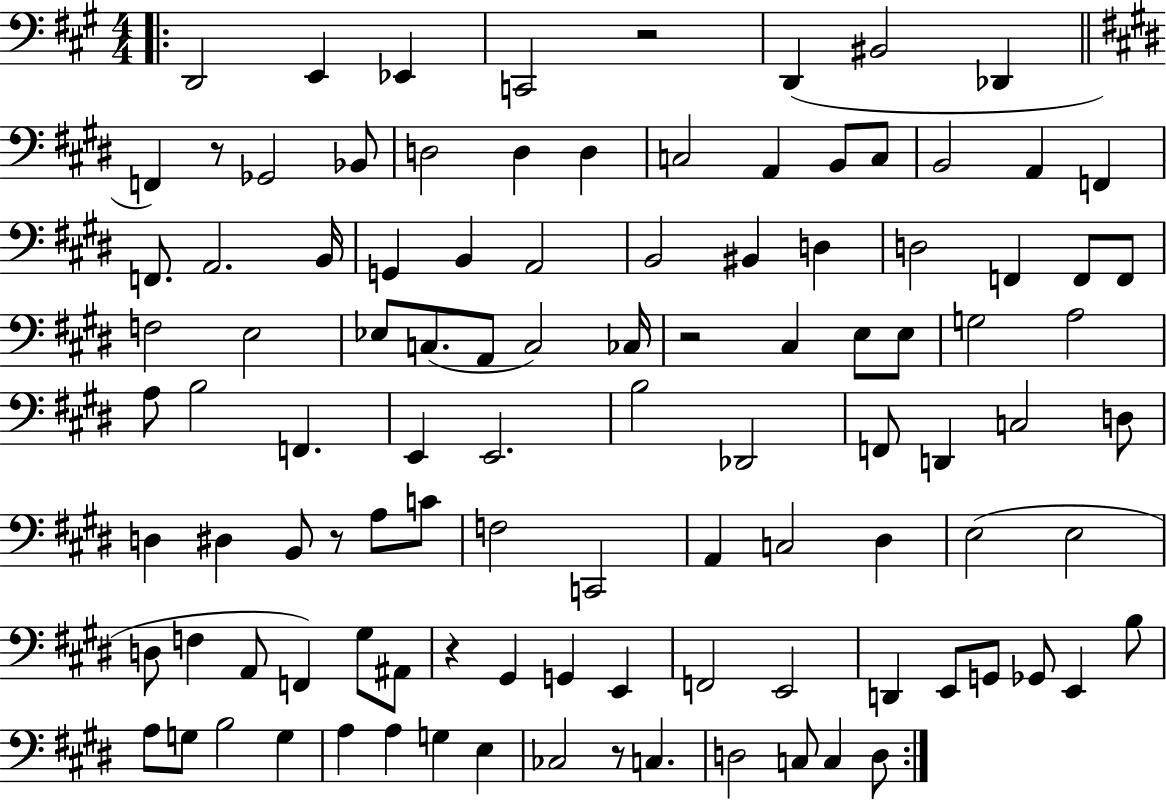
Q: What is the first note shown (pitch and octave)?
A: D2